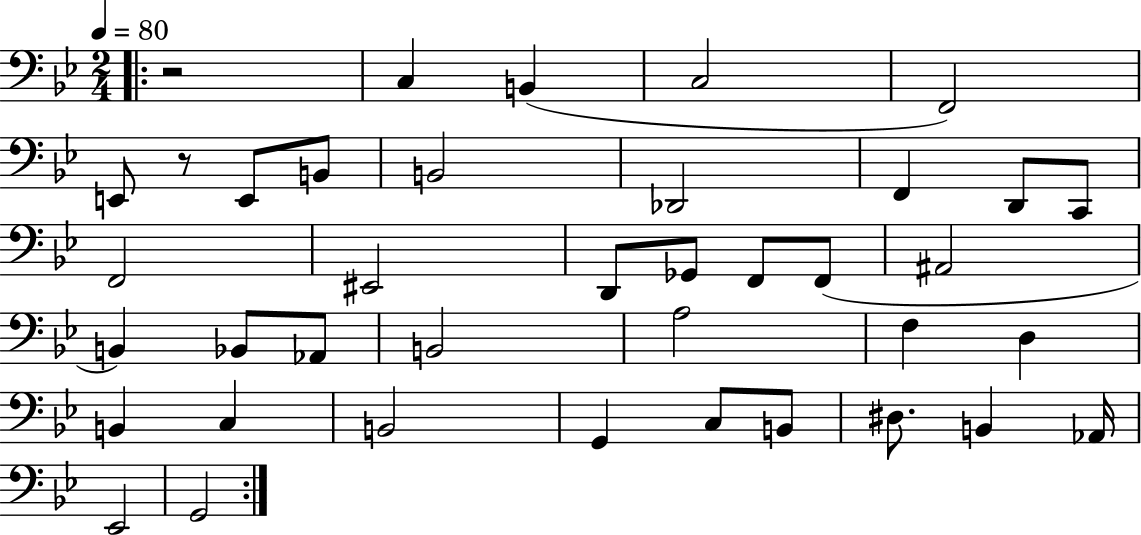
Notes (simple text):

R/h C3/q B2/q C3/h F2/h E2/e R/e E2/e B2/e B2/h Db2/h F2/q D2/e C2/e F2/h E#2/h D2/e Gb2/e F2/e F2/e A#2/h B2/q Bb2/e Ab2/e B2/h A3/h F3/q D3/q B2/q C3/q B2/h G2/q C3/e B2/e D#3/e. B2/q Ab2/s Eb2/h G2/h